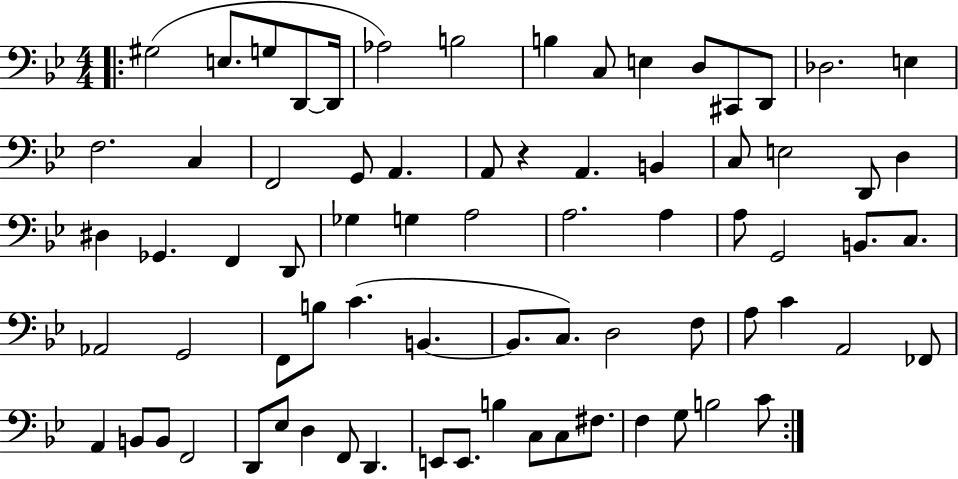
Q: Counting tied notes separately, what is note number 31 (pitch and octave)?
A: D2